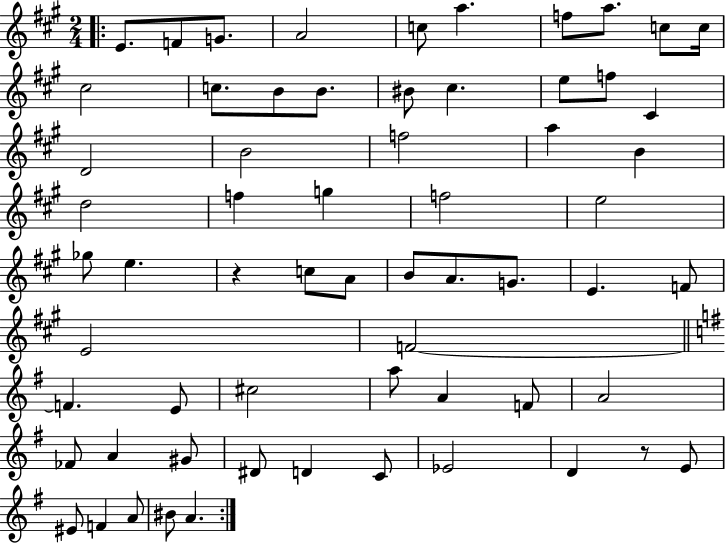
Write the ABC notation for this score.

X:1
T:
M:2/4
L:1/8
K:A
|: E3/2 =F =G3/2 | A4 | =c a3 | =f a3/2 =c =c/2 |
c4 | =c3/2 B B3/2 | ^B c3 | e =f C2 |
D4 | B4 | =f4 | a2 B2 |
d4 | =f2 =g2 | =f4 | e4 |
_g e3 | z2 =c A | B A3/2 =G3/2 | E3 =F |
E4 | =F4- ||
K:Em
=F3 E | ^c4 | a A2 =F | A4 |
_F A2 ^G | ^D =D2 C | _E4 | D2 z E |
^E =F2 A | ^B A3 :|